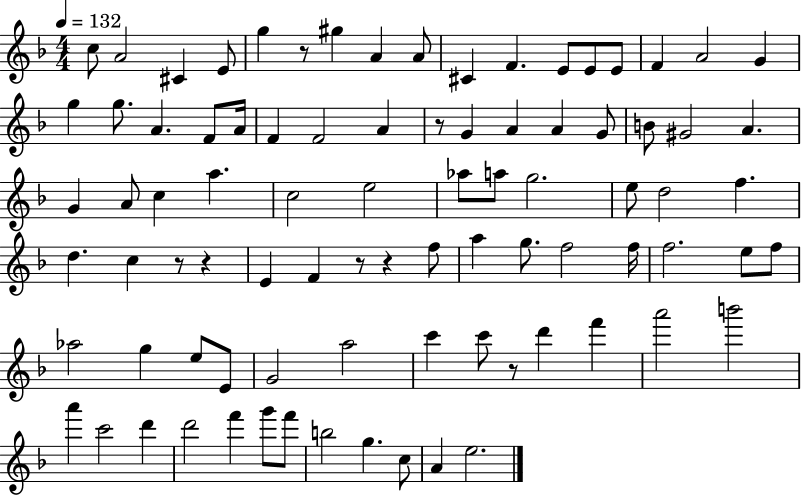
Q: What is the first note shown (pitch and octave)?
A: C5